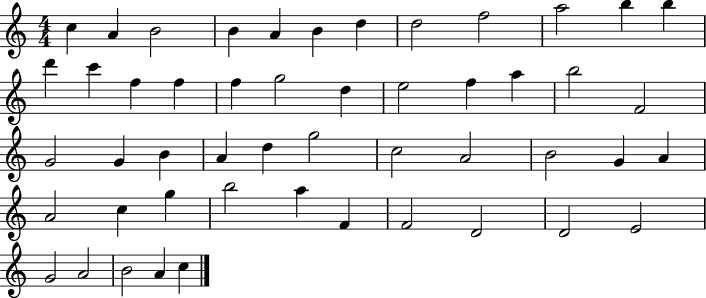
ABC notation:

X:1
T:
M:4/4
L:1/8
K:C
c2 A2 B4 | B2 A2 B2 d2 | d4 f4 | a4 b2 b2 |
d'2 c'2 f2 f2 | f2 g4 d2 | e4 f2 a2 | b4 F4 |
G4 G2 B2 | A2 d2 g4 | c4 A4 | B4 G2 A2 |
A4 c2 g2 | b4 a2 F2 | F4 D4 | D4 E4 |
G4 A4 | B4 A2 c2 |]